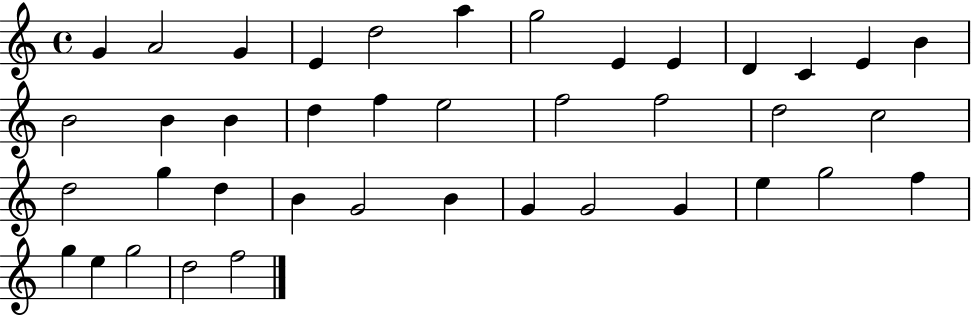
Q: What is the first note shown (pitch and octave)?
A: G4